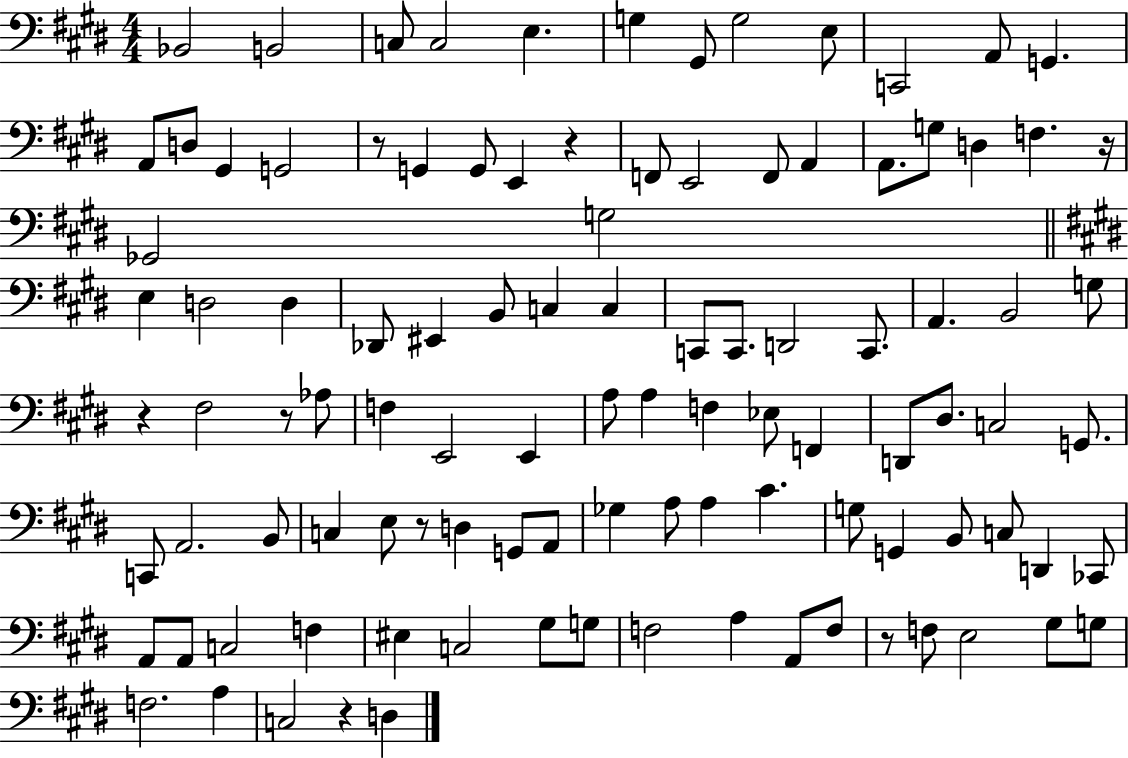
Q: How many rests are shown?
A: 8